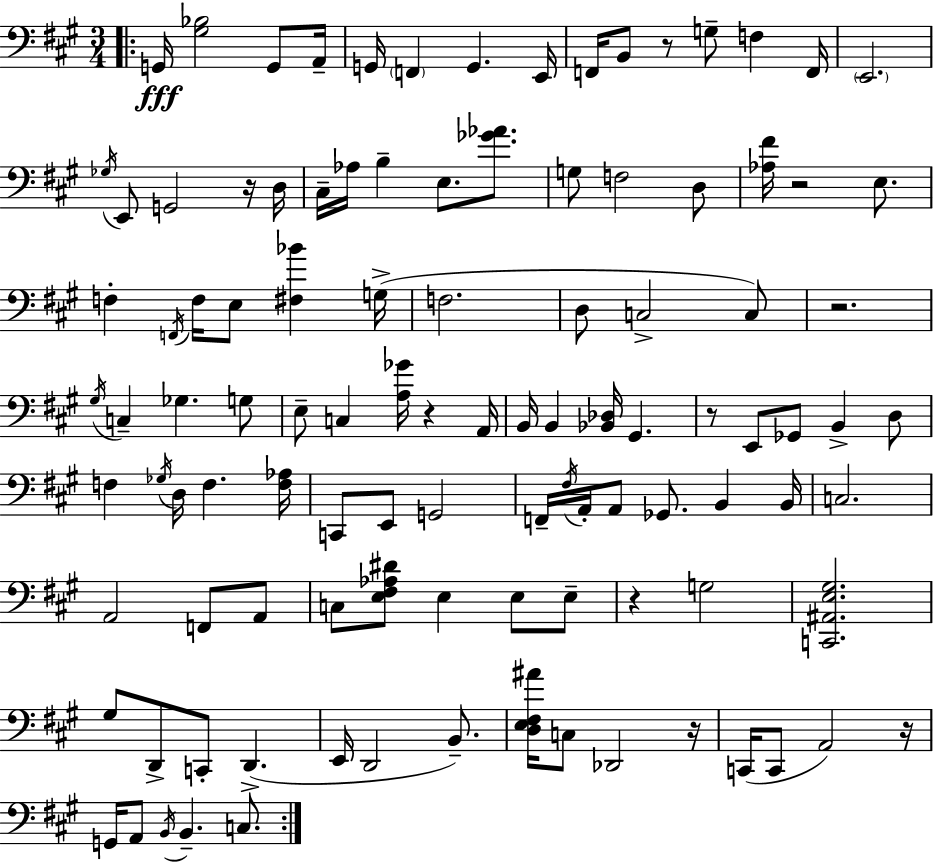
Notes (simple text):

G2/s [G#3,Bb3]/h G2/e A2/s G2/s F2/q G2/q. E2/s F2/s B2/e R/e G3/e F3/q F2/s E2/h. {Gb3/s} E2/e G2/h R/s D3/s C#3/s Ab3/s B3/q E3/e. [Gb4,Ab4]/e. G3/e F3/h D3/e [Ab3,F#4]/s R/h E3/e. F3/q {F2/s} F3/s E3/e [F#3,Bb4]/q G3/s F3/h. D3/e C3/h C3/e R/h. {G#3/s} C3/q Gb3/q. G3/e E3/e C3/q [A3,Gb4]/s R/q A2/s B2/s B2/q [Bb2,Db3]/s G#2/q. R/e E2/e Gb2/e B2/q D3/e F3/q {Gb3/s} D3/s F3/q. [F3,Ab3]/s C2/e E2/e G2/h F2/s {F#3/s} A2/s A2/e Gb2/e. B2/q B2/s C3/h. A2/h F2/e A2/e C3/e [E3,F#3,Ab3,D#4]/e E3/q E3/e E3/e R/q G3/h [C2,A#2,E3,G#3]/h. G#3/e D2/e C2/e D2/q. E2/s D2/h B2/e. [D3,E3,F#3,A#4]/s C3/e Db2/h R/s C2/s C2/e A2/h R/s G2/s A2/e {B2/s} B2/q. C3/e.